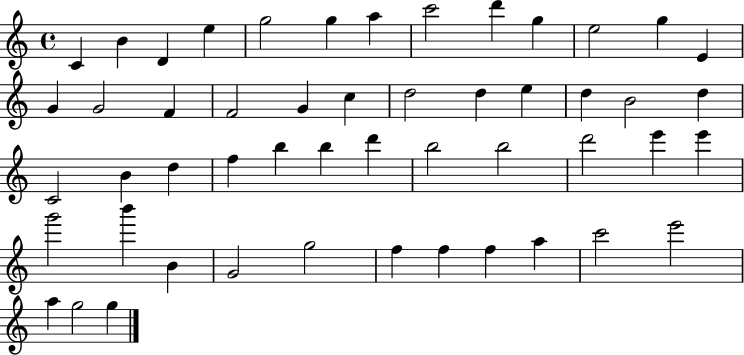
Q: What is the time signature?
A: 4/4